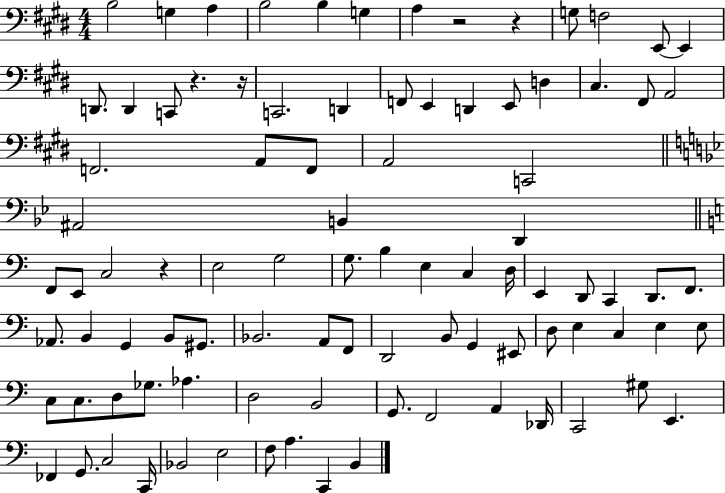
{
  \clef bass
  \numericTimeSignature
  \time 4/4
  \key e \major
  b2 g4 a4 | b2 b4 g4 | a4 r2 r4 | g8 f2 e,8~ e,4 | \break d,8. d,4 c,8 r4. r16 | c,2. d,4 | f,8 e,4 d,4 e,8 d4 | cis4. fis,8 a,2 | \break f,2. a,8 f,8 | a,2 c,2 | \bar "||" \break \key g \minor ais,2 b,4 d,4 | \bar "||" \break \key c \major f,8 e,8 c2 r4 | e2 g2 | g8. b4 e4 c4 d16 | e,4 d,8 c,4 d,8. f,8. | \break aes,8. b,4 g,4 b,8 gis,8. | bes,2. a,8 f,8 | d,2 b,8 g,4 eis,8 | d8 e4 c4 e4 e8 | \break c8 c8. d8 ges8. aes4. | d2 b,2 | g,8. f,2 a,4 des,16 | c,2 gis8 e,4. | \break fes,4 g,8. c2 c,16 | bes,2 e2 | f8 a4. c,4 b,4 | \bar "|."
}